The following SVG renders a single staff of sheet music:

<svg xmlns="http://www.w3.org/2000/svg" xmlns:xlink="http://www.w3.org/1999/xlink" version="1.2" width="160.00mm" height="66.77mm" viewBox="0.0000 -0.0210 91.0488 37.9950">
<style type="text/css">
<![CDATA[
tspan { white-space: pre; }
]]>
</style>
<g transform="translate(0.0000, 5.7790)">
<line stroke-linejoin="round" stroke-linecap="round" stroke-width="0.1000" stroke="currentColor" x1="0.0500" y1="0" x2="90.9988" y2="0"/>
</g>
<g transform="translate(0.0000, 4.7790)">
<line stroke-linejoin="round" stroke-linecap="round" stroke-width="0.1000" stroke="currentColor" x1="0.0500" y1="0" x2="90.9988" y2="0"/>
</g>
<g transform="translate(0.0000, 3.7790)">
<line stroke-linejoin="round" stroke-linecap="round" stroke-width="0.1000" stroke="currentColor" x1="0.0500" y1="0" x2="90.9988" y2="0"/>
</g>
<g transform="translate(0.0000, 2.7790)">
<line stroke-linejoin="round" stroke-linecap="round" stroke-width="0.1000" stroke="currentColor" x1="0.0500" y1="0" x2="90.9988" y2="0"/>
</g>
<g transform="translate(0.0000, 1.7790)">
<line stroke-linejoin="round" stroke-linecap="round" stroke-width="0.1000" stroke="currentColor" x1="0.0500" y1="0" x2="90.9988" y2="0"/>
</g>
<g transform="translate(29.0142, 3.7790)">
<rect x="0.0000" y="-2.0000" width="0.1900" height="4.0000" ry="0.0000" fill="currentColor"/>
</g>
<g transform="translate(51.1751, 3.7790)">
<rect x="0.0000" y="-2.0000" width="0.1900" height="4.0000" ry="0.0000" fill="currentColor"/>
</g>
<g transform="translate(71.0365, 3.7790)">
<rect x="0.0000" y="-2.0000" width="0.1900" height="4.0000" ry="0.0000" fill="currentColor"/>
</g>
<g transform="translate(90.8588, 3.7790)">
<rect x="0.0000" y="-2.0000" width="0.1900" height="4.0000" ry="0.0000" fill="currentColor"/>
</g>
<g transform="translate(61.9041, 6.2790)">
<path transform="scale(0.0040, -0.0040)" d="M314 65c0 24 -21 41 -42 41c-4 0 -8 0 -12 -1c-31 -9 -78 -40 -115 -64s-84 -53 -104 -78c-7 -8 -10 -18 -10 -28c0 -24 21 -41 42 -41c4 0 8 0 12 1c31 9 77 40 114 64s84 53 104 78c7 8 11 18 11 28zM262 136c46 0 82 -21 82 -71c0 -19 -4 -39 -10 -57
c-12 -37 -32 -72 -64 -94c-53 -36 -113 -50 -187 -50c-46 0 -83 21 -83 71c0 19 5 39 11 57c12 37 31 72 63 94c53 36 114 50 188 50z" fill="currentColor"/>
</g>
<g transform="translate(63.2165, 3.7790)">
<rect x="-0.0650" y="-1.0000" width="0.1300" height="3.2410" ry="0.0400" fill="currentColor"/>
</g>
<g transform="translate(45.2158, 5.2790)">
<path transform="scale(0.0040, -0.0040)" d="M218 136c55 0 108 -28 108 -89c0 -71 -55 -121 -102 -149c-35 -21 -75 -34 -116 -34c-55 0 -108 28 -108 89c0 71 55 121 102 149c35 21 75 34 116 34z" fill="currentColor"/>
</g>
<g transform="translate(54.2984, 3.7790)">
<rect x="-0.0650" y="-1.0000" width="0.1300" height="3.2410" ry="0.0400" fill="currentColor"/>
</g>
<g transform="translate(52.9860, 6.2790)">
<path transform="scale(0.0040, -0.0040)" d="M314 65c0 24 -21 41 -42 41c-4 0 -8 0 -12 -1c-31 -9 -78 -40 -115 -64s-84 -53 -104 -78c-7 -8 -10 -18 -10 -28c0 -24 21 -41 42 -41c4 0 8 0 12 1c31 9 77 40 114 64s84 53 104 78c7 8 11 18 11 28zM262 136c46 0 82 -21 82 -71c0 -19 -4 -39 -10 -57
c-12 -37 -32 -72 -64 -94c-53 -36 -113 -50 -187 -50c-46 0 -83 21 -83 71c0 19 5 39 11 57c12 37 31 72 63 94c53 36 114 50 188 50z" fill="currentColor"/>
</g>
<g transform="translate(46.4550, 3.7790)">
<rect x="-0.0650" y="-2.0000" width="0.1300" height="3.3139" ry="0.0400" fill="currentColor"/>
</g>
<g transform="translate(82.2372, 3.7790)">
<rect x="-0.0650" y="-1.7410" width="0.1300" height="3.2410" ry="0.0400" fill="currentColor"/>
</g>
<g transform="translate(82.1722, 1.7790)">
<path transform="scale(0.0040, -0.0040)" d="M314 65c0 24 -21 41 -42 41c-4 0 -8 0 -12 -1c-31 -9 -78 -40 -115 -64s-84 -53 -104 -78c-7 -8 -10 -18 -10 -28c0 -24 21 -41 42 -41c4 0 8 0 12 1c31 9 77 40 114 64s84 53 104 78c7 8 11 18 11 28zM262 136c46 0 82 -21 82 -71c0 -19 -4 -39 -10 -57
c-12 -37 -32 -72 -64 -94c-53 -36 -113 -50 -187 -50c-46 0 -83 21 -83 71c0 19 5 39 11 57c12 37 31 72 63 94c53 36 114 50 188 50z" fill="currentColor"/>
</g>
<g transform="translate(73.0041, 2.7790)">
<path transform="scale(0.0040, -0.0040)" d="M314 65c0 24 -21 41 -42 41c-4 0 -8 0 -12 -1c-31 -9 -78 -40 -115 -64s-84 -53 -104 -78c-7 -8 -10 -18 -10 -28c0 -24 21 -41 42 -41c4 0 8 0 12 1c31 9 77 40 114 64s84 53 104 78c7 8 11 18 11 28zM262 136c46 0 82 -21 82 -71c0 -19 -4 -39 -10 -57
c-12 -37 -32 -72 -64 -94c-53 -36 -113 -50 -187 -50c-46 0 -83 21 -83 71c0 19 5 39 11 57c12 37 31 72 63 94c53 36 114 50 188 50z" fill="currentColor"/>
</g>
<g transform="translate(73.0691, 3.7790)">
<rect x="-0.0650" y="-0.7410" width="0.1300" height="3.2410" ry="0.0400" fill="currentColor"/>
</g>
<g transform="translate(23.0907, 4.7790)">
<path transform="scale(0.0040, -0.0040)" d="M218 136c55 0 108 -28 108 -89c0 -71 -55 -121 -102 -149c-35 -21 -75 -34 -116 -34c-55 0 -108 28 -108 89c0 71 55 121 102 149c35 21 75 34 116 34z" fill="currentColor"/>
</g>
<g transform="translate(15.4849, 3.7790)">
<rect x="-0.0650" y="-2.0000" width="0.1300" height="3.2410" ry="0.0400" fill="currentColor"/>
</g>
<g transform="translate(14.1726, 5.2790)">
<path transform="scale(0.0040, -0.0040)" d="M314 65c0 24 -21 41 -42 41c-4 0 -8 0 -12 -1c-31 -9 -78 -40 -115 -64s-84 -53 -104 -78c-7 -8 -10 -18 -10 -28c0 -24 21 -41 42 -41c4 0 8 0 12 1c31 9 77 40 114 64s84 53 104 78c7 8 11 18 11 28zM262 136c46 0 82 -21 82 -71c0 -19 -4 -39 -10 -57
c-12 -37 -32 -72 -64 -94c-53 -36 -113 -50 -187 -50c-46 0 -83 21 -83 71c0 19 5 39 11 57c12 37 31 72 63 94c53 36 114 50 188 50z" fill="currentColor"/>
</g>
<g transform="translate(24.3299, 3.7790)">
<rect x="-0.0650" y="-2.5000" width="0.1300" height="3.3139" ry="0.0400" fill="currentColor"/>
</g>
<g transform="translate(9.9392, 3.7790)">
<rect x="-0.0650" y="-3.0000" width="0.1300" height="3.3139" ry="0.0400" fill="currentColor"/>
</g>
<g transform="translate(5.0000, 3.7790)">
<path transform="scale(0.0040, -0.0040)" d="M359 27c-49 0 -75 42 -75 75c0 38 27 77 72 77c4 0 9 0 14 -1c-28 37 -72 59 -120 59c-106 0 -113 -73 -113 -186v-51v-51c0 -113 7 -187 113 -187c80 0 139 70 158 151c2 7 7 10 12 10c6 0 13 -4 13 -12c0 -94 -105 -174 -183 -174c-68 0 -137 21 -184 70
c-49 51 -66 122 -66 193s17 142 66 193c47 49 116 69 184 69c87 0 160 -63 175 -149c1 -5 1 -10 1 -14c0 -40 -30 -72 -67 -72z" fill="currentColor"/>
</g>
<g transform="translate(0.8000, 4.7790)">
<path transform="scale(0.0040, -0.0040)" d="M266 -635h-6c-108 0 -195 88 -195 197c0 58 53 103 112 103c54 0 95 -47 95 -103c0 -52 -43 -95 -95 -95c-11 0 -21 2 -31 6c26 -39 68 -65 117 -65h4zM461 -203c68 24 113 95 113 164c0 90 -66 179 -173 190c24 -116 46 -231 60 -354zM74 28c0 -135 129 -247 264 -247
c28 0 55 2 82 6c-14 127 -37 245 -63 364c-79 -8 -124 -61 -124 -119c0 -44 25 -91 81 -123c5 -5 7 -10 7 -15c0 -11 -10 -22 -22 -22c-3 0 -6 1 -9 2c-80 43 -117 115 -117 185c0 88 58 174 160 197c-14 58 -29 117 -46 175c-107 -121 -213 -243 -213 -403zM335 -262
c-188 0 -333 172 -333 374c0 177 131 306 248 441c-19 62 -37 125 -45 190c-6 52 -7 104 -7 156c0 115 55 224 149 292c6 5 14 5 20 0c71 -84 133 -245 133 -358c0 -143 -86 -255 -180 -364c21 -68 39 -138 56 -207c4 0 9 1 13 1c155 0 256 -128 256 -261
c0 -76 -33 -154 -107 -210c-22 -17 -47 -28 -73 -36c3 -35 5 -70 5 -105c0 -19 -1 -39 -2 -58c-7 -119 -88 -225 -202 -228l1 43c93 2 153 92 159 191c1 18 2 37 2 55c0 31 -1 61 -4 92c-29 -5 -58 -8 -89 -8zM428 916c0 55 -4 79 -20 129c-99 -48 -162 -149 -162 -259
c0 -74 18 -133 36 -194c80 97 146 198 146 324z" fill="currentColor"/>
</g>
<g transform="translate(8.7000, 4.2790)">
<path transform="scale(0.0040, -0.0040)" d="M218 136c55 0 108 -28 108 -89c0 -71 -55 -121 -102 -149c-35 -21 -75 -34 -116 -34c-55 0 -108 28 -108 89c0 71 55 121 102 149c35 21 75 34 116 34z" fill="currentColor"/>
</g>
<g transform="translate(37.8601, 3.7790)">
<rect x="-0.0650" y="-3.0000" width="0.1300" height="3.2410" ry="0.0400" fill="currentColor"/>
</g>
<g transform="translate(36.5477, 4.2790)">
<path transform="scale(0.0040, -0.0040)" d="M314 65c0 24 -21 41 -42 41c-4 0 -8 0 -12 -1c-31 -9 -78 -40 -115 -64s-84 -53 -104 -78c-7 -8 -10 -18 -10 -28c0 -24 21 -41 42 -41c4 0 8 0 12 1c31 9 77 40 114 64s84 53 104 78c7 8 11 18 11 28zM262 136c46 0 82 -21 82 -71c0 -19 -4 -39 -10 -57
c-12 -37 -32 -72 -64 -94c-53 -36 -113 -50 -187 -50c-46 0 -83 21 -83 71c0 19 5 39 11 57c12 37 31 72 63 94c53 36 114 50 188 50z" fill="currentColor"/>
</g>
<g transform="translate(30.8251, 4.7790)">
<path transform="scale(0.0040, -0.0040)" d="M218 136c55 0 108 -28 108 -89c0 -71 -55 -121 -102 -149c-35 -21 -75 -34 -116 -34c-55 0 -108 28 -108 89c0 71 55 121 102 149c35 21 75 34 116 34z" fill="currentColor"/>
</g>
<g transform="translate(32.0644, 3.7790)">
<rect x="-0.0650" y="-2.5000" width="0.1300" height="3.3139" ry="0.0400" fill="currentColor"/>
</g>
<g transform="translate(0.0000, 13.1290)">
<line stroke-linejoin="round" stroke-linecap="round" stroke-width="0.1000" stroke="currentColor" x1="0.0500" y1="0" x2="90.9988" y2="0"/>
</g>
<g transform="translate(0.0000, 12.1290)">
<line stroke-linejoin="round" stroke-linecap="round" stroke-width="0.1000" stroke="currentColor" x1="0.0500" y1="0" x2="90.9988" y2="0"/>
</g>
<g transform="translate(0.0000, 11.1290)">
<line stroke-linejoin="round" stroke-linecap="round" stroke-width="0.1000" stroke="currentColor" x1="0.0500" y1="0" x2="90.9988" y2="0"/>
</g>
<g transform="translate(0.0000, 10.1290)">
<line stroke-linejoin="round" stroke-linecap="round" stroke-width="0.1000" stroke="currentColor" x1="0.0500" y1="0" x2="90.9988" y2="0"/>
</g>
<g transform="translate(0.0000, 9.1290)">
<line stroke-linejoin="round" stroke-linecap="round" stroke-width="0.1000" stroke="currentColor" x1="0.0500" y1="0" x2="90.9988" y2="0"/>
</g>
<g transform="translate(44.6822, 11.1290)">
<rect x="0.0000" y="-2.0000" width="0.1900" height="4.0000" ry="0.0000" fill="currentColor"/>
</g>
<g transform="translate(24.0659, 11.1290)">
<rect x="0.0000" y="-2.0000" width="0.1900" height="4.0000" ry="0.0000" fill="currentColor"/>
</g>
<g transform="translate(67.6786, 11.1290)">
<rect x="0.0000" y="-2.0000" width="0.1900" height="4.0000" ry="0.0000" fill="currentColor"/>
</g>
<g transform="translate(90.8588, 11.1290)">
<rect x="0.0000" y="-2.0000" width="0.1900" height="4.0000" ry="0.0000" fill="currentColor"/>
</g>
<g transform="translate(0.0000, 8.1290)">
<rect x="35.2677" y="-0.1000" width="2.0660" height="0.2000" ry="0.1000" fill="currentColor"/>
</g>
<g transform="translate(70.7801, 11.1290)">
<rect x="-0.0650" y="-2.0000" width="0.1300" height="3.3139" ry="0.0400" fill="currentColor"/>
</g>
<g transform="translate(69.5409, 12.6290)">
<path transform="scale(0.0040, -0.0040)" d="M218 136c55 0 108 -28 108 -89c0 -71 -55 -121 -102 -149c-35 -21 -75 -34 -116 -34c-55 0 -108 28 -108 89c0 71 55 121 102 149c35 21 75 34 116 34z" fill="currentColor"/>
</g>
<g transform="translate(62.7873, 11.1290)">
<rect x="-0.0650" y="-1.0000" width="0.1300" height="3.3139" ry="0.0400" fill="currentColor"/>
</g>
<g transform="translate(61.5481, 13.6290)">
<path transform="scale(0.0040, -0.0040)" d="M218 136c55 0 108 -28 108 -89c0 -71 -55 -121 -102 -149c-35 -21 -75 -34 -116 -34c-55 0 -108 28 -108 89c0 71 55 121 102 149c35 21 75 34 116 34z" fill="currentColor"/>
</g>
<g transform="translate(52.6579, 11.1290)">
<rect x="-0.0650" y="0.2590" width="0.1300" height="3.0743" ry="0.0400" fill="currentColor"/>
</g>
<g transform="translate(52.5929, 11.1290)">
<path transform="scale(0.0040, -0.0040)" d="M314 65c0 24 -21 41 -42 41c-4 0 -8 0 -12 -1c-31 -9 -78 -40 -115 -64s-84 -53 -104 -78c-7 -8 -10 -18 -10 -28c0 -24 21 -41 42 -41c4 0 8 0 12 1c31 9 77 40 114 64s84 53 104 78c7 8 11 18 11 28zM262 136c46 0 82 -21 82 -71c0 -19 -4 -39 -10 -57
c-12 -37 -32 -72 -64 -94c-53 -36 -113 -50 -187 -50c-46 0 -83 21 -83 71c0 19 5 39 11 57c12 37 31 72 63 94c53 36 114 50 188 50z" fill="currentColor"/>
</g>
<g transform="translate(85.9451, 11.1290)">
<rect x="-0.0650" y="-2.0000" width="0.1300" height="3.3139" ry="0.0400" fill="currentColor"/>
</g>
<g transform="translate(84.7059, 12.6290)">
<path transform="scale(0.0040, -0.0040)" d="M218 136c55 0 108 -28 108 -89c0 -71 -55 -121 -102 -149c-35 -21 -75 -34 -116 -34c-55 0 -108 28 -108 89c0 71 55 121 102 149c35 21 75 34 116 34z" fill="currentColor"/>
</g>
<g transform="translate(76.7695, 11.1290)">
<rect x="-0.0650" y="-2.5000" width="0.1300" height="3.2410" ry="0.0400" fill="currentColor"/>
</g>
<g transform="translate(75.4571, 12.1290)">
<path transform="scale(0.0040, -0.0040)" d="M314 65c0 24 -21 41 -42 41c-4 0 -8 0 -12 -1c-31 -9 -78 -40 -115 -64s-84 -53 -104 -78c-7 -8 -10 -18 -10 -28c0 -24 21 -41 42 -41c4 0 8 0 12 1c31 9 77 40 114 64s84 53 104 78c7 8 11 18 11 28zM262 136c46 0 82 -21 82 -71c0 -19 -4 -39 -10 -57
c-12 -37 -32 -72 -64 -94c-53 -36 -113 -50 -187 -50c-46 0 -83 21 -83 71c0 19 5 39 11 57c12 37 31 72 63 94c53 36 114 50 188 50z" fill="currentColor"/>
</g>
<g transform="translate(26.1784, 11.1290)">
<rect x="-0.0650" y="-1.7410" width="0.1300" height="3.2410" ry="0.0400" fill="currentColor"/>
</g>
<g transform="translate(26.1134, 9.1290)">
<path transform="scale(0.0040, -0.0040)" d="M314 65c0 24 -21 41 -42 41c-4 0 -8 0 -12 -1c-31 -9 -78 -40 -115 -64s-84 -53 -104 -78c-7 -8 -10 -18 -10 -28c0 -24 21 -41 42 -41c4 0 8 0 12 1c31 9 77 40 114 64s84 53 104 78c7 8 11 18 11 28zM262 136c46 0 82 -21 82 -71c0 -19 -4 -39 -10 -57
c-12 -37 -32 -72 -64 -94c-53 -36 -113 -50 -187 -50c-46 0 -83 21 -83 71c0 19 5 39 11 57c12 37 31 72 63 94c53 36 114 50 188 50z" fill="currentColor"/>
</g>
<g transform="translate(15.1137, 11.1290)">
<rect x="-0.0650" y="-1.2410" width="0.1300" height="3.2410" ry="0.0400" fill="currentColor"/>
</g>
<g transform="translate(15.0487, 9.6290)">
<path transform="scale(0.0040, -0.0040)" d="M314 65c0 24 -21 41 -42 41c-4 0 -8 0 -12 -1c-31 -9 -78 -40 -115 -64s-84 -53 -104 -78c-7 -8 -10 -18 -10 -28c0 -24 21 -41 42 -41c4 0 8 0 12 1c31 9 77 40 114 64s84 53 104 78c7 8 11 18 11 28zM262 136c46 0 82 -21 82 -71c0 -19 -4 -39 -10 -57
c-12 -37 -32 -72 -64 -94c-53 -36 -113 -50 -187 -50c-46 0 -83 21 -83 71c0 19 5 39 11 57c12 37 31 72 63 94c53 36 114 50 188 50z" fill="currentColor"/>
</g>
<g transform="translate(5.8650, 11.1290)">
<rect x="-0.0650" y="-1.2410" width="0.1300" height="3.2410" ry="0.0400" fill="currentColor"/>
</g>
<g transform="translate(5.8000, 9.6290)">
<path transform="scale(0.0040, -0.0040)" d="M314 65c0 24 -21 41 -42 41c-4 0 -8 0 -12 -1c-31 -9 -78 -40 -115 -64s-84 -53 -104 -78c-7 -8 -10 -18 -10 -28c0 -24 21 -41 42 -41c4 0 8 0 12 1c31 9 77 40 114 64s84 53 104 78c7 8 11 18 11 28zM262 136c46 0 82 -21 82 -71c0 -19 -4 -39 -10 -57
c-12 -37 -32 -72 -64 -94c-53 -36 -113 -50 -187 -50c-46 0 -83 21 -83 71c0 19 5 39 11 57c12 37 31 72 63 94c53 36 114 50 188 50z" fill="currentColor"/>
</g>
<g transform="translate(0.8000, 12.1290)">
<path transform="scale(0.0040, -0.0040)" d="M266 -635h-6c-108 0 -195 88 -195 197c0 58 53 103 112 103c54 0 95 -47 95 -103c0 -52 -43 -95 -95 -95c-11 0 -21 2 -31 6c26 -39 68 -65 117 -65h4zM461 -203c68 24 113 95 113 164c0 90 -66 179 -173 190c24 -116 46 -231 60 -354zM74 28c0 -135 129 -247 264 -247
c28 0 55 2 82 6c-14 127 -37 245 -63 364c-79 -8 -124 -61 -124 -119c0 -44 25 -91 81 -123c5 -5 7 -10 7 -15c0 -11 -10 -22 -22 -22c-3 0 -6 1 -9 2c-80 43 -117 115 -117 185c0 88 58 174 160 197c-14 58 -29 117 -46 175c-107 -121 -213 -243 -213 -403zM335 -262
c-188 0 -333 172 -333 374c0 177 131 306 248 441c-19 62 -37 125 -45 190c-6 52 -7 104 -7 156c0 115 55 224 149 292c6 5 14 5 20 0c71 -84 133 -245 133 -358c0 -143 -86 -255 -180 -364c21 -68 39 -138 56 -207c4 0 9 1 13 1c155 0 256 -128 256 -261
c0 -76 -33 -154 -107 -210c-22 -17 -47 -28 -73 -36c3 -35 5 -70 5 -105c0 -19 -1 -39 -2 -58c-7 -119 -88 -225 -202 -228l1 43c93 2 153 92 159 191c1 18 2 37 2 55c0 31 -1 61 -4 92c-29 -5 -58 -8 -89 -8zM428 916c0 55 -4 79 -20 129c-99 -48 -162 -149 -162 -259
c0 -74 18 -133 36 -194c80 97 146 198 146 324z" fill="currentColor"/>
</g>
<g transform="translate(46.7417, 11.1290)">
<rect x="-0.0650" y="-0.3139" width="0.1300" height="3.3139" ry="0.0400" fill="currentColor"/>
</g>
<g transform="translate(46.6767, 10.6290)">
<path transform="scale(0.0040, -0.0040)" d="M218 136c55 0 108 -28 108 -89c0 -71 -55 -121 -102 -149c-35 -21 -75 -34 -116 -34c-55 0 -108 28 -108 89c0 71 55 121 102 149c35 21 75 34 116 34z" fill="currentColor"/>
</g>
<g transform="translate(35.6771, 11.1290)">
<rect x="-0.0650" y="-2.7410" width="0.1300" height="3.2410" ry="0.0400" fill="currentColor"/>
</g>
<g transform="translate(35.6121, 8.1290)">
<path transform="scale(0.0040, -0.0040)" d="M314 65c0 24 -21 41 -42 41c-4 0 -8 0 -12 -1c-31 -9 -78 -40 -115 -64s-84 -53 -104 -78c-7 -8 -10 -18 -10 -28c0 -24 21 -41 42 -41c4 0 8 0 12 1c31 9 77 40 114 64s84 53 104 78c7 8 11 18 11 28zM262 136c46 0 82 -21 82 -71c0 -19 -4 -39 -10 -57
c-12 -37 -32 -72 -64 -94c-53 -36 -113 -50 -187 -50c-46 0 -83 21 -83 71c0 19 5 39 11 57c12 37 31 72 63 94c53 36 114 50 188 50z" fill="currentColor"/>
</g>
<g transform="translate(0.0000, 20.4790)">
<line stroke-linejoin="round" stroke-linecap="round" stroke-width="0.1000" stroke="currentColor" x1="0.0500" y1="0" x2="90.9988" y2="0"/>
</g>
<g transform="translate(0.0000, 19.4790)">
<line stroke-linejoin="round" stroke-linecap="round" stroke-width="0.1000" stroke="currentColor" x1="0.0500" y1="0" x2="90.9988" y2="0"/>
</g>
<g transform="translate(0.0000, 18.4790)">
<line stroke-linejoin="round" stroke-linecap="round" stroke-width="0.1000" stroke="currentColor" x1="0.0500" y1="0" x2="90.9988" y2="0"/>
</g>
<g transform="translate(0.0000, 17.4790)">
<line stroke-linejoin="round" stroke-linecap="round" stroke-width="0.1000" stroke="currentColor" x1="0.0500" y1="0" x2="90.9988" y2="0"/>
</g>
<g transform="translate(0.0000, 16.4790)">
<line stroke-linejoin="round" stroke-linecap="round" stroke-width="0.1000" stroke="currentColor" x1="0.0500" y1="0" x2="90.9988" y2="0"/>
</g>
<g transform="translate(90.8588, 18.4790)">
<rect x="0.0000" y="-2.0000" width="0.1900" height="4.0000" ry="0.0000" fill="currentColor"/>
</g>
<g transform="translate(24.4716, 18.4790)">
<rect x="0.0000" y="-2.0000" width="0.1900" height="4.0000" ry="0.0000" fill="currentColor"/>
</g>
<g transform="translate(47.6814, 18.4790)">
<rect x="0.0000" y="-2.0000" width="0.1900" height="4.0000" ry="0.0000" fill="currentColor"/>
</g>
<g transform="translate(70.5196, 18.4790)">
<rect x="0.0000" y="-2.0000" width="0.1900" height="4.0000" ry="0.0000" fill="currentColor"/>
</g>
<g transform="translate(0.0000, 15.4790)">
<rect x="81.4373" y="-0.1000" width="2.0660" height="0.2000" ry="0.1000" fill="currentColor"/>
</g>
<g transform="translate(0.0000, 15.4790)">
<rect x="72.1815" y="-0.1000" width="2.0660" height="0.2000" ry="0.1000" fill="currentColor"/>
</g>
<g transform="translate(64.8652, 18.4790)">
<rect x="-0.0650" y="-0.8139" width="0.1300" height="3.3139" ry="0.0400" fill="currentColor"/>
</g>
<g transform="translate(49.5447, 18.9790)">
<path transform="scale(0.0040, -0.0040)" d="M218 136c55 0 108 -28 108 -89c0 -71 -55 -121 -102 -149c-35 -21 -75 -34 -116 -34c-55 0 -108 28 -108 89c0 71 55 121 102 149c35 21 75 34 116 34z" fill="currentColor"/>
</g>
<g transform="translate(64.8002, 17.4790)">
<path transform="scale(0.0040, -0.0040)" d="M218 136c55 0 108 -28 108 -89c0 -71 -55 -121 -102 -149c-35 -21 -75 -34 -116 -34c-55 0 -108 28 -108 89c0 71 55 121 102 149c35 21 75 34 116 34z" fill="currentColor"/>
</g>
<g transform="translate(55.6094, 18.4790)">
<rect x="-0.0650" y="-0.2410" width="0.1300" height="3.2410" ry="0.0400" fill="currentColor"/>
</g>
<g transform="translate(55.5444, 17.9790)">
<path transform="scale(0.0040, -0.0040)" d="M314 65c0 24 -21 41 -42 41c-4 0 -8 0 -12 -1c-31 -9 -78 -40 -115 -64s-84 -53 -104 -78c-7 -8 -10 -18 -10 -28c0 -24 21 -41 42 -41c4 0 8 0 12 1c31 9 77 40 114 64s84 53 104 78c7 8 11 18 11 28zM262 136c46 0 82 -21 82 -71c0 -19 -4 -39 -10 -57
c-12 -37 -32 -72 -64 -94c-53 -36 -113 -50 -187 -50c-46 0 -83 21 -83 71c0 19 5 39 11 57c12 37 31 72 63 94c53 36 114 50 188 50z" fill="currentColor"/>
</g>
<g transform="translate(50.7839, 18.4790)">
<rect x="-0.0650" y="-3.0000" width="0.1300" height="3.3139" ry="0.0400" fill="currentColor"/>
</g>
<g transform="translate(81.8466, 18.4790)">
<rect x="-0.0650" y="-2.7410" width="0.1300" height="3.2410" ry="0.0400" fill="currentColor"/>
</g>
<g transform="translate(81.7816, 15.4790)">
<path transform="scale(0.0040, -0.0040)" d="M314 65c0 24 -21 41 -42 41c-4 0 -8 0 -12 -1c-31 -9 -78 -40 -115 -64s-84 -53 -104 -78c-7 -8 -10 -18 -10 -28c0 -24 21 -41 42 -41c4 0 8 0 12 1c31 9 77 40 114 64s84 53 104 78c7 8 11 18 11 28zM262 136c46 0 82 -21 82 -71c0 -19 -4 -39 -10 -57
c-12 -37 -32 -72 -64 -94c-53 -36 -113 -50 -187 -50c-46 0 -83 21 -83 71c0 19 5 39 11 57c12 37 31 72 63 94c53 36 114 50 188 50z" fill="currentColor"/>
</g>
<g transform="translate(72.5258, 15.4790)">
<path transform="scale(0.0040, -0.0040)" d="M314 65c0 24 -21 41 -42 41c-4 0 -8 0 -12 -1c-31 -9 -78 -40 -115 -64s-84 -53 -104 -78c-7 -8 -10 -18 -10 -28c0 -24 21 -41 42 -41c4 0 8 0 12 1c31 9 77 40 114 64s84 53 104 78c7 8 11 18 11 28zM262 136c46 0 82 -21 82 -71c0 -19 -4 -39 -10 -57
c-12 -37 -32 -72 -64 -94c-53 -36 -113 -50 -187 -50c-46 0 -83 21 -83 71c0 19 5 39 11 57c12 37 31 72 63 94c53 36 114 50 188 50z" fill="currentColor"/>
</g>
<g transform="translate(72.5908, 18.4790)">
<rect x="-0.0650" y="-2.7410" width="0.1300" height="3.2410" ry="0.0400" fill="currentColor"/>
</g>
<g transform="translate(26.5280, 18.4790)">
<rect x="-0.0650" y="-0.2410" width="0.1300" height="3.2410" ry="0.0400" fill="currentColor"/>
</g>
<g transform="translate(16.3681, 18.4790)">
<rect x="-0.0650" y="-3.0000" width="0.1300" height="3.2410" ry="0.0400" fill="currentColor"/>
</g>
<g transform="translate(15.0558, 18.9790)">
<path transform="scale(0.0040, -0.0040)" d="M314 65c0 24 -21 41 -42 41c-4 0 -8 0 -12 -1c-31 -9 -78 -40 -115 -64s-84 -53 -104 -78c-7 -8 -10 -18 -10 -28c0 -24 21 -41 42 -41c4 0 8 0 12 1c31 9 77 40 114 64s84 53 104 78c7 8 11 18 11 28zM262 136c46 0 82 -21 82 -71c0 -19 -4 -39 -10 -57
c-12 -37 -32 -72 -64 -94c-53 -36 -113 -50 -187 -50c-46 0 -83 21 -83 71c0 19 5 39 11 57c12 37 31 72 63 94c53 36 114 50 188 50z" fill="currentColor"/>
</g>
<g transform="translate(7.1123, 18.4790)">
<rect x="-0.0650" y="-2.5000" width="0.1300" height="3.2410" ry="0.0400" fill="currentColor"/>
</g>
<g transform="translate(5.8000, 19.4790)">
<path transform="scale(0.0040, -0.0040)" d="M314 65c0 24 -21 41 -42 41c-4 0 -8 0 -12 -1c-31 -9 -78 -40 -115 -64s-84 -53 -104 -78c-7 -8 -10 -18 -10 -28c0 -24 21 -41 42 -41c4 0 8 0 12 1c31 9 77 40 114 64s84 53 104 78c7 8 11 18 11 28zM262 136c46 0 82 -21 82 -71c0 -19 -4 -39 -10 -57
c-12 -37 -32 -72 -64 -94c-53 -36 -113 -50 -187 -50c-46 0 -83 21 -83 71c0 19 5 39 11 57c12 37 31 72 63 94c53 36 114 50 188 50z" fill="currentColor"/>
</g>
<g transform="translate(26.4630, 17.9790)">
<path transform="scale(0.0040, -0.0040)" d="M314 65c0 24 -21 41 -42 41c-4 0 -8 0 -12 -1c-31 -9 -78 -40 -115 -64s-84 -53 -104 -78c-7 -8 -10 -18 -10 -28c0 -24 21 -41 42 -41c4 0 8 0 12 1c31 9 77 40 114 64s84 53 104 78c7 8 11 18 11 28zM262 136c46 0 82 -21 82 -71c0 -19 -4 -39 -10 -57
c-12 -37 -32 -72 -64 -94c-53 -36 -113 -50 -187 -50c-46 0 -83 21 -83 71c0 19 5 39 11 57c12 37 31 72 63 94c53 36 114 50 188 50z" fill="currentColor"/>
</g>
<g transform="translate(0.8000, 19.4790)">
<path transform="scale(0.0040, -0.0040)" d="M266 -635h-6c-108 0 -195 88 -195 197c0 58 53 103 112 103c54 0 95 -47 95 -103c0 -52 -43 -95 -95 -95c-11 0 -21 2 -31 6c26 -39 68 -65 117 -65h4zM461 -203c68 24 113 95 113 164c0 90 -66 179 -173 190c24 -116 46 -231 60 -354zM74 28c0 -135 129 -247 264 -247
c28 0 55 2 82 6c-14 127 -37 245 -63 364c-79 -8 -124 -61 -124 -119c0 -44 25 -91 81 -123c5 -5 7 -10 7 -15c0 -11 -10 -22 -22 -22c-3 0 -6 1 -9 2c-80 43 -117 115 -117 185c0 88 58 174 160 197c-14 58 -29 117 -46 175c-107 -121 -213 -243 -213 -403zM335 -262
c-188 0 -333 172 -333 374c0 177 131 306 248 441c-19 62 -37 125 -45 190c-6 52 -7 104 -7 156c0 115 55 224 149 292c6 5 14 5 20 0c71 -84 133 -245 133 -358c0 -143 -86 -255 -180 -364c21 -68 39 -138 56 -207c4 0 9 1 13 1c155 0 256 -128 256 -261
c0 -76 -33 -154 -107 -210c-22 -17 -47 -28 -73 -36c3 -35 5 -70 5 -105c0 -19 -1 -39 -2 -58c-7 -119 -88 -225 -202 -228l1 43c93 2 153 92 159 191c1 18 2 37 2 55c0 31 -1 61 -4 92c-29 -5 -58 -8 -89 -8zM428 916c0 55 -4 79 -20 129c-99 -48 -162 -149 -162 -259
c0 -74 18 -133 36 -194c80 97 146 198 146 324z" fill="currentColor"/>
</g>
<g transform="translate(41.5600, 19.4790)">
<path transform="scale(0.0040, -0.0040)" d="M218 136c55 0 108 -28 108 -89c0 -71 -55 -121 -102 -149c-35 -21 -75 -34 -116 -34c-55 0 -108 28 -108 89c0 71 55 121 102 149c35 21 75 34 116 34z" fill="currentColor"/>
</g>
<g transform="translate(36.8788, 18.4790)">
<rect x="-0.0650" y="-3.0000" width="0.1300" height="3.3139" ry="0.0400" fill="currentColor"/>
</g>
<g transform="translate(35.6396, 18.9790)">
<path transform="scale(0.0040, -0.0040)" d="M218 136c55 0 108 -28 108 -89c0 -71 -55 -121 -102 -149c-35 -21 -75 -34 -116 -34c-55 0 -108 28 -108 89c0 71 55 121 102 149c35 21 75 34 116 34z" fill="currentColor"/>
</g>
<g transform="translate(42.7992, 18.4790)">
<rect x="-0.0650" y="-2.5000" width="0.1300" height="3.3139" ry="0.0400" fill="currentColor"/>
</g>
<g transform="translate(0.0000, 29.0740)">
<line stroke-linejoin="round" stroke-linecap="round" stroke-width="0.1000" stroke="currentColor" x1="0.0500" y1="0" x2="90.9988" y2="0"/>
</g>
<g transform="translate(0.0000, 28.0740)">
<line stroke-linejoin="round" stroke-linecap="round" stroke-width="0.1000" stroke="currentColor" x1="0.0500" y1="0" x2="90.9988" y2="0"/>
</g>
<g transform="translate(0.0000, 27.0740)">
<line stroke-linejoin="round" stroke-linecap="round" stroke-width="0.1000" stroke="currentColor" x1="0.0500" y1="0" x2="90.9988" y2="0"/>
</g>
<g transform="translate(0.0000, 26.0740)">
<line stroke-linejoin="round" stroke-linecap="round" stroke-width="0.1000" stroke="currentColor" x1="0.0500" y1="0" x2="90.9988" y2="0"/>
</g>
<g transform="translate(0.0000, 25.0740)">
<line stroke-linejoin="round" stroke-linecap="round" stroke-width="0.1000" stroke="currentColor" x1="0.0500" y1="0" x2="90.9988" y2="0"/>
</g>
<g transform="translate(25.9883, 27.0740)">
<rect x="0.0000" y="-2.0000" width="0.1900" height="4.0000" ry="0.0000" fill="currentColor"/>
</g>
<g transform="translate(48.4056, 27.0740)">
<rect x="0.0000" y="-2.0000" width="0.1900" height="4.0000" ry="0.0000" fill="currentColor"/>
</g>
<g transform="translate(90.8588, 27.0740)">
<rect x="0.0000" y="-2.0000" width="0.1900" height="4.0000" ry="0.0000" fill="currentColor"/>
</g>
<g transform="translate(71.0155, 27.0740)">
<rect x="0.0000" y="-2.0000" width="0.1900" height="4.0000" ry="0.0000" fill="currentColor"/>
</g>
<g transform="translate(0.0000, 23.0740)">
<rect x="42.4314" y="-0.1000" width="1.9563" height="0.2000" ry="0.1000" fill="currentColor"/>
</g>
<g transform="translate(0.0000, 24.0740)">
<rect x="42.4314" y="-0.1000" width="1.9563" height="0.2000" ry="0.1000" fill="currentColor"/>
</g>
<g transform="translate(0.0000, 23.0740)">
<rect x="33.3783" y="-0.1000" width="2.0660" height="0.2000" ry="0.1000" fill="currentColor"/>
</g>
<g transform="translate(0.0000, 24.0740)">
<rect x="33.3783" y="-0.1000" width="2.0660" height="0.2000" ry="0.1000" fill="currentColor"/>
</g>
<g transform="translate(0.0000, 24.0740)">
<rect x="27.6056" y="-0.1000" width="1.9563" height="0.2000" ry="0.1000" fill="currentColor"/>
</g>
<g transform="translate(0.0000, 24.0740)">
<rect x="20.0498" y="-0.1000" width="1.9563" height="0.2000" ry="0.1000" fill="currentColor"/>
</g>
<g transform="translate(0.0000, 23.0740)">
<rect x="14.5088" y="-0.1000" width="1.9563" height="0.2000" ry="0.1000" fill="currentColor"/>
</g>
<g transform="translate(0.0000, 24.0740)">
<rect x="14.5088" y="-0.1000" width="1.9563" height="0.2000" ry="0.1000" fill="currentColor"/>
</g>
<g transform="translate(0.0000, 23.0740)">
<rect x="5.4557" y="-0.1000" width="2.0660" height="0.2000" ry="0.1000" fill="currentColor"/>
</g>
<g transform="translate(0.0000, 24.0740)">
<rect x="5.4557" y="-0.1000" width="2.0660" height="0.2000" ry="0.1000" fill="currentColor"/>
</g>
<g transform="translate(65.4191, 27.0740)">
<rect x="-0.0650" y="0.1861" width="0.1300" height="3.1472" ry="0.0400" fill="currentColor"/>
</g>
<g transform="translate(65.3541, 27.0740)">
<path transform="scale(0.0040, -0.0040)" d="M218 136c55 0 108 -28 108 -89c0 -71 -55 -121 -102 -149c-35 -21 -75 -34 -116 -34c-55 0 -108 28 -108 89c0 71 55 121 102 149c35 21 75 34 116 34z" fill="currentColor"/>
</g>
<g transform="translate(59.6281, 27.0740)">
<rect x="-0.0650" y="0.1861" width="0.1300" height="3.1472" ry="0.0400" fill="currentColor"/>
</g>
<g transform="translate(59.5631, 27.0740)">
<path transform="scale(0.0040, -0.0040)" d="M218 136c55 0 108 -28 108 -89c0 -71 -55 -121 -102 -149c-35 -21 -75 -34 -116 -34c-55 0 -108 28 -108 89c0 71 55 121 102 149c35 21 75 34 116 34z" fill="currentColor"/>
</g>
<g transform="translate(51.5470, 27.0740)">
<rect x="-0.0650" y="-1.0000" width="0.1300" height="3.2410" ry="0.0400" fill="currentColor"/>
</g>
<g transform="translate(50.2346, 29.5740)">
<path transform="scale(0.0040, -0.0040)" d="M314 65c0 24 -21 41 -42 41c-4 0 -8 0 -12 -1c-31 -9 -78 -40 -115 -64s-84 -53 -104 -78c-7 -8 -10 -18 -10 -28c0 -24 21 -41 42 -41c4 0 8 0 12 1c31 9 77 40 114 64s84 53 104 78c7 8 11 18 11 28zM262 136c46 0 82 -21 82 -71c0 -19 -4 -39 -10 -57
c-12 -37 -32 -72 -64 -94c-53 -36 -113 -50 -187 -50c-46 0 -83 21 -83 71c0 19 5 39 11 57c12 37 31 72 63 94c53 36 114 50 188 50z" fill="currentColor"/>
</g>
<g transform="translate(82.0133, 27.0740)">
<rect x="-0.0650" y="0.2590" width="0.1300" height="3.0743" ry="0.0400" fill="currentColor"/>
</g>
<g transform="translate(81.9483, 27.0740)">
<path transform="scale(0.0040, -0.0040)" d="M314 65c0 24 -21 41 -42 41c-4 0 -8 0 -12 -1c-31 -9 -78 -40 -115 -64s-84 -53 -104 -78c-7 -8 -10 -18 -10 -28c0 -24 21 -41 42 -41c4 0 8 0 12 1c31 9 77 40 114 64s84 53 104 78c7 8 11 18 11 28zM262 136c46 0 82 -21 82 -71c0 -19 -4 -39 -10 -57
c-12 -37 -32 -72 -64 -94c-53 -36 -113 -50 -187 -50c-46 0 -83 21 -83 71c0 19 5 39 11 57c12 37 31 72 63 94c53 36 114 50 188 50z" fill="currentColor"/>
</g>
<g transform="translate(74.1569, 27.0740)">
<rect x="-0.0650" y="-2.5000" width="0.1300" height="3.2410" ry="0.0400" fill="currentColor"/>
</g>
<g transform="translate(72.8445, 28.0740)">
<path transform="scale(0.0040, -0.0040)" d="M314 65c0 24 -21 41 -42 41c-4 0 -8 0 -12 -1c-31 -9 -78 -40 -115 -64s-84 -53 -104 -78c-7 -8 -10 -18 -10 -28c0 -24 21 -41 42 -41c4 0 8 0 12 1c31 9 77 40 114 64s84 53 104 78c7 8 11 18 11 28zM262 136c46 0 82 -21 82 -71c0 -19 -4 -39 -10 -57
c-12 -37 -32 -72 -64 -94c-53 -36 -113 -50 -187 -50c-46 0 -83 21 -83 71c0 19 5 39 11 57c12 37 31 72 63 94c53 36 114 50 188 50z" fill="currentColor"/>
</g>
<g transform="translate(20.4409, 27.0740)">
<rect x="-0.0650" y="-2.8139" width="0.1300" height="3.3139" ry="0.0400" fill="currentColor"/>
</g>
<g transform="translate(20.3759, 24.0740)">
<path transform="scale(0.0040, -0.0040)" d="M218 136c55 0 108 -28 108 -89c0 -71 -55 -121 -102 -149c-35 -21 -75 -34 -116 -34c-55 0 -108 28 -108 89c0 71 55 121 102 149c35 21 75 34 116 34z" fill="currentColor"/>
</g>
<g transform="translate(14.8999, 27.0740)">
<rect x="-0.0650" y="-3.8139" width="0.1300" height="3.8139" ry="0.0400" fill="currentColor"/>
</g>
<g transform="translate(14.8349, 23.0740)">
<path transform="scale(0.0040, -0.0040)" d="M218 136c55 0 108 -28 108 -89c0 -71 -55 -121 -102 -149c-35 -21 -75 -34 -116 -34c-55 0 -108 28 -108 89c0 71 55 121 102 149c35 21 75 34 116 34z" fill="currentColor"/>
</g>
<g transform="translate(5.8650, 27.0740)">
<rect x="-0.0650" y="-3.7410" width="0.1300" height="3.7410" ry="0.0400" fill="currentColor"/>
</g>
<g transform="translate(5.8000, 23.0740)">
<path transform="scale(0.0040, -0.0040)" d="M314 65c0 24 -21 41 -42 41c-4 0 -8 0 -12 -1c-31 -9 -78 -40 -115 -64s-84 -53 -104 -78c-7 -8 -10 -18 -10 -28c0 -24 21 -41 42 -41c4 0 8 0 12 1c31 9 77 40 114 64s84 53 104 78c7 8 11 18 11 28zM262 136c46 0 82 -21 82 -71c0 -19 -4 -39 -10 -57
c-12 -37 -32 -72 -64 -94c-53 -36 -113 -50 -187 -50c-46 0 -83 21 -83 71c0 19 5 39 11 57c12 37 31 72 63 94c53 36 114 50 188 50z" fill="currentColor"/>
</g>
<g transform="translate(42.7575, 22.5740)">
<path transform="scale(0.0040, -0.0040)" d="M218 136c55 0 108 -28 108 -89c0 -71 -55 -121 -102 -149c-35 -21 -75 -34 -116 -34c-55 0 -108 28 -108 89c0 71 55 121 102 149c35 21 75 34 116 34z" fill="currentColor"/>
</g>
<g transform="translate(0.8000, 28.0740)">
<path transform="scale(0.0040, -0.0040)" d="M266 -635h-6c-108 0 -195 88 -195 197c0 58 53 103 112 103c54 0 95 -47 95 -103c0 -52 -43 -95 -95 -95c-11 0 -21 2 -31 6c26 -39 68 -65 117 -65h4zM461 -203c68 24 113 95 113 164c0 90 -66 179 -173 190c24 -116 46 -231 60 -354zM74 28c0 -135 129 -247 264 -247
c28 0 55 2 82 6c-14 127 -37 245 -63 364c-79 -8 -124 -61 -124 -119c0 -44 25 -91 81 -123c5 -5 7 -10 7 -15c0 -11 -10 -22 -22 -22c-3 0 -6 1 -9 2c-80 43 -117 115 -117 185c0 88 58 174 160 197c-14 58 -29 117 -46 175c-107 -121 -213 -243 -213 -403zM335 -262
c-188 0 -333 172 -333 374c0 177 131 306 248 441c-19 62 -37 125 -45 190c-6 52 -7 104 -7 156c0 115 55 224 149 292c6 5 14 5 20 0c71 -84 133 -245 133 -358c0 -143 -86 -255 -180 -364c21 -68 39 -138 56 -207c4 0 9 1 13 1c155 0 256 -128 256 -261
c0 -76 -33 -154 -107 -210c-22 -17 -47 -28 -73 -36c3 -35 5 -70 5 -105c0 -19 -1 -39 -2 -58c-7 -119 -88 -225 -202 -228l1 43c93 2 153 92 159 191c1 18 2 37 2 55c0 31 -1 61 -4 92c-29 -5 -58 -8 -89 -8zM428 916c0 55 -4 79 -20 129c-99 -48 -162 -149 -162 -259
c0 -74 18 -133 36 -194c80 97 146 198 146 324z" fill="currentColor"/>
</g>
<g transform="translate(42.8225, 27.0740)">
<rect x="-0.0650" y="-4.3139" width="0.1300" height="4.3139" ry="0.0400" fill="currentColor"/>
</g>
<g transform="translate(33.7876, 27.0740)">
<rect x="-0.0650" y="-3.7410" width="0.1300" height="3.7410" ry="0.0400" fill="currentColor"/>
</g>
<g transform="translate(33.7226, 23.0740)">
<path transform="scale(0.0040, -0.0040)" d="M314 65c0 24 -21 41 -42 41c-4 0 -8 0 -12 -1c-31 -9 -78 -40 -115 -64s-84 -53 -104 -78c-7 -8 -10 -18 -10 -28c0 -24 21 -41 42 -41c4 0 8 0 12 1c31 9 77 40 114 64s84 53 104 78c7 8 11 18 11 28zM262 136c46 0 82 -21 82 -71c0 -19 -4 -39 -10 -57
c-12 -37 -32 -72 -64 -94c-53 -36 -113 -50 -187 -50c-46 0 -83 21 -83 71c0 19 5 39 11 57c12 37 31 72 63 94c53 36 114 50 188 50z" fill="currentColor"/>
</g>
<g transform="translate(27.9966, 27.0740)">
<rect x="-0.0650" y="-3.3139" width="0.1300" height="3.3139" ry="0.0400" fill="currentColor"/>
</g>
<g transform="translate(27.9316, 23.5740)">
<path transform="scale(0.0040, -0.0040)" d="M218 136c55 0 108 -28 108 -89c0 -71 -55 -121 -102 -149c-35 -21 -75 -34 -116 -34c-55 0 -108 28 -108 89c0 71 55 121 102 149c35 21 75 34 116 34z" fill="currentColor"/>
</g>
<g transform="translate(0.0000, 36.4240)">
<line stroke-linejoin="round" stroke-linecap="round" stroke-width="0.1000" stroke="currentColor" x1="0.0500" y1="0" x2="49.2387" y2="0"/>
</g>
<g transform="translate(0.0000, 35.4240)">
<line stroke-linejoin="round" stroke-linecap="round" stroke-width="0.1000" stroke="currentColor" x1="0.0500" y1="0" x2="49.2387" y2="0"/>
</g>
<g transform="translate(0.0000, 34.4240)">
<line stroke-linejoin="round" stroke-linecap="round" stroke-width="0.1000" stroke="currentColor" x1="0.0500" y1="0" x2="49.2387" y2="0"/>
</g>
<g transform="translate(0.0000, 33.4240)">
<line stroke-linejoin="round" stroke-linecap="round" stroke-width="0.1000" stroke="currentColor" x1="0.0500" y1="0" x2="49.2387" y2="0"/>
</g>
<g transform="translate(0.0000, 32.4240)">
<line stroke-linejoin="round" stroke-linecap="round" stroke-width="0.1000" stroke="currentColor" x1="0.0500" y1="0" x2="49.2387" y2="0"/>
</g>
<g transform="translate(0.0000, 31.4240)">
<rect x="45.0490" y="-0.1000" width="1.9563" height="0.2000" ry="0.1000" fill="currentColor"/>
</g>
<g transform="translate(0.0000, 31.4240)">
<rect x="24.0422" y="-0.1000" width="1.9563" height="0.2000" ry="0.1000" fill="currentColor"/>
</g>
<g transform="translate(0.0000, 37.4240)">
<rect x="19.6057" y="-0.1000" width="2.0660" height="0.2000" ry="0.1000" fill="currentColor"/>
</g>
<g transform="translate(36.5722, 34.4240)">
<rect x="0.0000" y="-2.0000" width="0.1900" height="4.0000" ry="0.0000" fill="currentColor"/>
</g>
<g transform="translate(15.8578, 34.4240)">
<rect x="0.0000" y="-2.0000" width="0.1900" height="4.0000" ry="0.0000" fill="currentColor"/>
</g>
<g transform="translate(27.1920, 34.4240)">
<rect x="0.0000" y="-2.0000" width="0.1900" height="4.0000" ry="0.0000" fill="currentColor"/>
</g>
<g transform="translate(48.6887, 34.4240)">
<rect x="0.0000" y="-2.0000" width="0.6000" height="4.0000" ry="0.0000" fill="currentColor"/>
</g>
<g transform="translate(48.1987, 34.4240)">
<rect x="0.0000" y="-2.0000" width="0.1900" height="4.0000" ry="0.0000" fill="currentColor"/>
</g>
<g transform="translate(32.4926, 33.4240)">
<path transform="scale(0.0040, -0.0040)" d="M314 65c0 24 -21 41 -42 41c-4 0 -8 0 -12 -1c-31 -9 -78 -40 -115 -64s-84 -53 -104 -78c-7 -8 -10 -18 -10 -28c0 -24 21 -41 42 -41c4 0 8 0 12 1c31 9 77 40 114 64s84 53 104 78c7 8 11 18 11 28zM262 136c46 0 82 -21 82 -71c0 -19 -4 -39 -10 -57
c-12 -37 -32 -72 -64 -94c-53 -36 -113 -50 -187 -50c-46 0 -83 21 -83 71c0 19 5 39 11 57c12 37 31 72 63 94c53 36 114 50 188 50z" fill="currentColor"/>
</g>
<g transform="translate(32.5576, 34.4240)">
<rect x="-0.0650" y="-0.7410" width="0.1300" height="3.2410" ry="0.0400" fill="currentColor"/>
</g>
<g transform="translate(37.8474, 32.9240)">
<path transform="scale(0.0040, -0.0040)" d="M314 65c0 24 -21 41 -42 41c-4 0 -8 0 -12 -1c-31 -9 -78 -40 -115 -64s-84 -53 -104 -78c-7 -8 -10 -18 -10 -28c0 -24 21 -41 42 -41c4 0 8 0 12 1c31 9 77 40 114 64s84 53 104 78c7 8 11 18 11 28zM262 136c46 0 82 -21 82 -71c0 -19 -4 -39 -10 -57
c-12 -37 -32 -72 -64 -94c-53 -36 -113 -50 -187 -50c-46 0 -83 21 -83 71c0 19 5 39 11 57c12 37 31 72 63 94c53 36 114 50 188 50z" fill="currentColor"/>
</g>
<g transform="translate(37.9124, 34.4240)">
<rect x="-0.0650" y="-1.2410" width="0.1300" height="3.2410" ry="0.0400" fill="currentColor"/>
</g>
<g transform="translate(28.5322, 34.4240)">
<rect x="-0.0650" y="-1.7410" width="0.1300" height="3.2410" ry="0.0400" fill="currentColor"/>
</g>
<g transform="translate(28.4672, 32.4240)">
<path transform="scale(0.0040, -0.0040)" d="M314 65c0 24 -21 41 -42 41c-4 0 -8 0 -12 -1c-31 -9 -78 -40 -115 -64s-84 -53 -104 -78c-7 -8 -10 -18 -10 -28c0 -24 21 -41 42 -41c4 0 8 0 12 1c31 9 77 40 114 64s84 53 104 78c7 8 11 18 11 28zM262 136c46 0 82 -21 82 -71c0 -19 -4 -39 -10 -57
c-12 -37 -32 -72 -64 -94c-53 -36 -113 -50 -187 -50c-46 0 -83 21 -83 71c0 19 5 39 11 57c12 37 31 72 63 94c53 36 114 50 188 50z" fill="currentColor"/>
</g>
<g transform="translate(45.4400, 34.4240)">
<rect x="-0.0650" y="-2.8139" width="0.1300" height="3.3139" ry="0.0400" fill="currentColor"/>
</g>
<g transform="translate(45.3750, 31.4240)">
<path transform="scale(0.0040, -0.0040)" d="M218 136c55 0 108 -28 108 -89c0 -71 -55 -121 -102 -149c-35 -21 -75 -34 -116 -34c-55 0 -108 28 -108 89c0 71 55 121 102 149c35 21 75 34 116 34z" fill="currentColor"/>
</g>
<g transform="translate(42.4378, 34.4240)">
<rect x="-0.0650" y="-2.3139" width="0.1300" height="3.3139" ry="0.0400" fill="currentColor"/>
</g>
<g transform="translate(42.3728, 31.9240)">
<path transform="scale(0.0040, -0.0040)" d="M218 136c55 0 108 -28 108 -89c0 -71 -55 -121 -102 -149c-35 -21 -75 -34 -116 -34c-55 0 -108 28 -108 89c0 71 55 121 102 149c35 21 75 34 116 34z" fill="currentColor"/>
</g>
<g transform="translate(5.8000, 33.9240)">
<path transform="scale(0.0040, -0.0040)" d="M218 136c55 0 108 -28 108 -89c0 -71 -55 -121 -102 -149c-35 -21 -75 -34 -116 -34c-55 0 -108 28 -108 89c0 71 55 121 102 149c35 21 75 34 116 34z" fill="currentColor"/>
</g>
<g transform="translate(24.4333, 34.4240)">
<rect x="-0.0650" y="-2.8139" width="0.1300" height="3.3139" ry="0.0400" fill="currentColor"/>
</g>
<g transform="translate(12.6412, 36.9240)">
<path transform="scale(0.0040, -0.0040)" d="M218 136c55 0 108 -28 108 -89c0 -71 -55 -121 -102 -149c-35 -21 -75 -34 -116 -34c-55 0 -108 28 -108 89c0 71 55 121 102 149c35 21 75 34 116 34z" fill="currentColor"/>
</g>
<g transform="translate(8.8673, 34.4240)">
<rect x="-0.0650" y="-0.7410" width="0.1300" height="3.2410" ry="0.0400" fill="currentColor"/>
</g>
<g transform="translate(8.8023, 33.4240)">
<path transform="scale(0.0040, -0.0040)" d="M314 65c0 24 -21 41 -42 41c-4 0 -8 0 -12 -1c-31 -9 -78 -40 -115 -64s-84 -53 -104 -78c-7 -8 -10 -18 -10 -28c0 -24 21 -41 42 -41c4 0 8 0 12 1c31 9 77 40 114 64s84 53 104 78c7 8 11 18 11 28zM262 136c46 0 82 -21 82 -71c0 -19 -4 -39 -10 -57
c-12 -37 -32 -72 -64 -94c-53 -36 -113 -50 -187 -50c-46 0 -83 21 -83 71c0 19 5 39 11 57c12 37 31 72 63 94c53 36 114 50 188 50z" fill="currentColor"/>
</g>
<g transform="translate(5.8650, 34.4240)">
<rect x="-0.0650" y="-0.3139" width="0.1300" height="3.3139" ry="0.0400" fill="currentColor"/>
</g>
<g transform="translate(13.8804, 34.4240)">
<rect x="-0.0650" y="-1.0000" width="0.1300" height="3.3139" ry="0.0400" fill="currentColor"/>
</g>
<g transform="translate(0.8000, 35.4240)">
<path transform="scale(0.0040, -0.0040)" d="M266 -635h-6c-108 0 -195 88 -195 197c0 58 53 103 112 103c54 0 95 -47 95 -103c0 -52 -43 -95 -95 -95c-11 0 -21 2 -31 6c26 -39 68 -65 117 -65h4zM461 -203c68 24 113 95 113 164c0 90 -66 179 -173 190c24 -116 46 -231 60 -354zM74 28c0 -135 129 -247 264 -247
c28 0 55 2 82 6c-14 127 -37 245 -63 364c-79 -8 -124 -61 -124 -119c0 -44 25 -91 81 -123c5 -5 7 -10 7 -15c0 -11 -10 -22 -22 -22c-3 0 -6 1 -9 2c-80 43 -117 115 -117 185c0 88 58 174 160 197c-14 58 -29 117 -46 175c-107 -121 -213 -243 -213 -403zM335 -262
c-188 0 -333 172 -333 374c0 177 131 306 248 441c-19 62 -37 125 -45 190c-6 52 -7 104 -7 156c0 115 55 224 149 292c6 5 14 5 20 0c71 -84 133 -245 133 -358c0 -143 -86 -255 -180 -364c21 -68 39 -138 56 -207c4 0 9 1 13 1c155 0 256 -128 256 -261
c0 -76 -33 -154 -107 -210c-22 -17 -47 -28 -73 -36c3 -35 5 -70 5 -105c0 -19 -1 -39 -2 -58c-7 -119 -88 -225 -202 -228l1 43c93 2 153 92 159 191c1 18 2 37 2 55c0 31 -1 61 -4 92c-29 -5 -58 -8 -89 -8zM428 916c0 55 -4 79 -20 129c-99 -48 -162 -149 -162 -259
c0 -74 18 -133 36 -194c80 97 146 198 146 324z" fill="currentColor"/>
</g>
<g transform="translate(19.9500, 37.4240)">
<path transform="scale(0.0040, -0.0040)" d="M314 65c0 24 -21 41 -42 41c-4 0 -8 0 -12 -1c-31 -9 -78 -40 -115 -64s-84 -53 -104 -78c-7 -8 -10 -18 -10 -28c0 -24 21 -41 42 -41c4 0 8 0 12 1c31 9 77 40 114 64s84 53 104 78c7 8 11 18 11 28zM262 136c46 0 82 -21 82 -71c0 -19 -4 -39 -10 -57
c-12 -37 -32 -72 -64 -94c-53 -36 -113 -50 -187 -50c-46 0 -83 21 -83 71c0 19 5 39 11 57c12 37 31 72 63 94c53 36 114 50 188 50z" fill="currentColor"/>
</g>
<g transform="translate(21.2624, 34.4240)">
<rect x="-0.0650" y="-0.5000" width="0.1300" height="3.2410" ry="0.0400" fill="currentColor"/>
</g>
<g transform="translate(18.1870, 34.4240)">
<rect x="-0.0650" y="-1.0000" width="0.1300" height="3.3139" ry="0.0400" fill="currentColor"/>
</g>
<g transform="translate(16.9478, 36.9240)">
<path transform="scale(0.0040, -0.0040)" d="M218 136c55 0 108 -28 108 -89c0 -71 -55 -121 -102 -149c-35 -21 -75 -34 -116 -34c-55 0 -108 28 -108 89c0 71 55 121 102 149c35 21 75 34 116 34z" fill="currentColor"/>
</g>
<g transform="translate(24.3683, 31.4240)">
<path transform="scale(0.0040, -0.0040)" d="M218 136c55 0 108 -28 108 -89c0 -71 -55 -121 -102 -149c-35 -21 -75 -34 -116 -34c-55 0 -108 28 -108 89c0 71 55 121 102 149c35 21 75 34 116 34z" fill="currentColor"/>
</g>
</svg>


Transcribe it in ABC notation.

X:1
T:
M:C
L:1/8
K:C
A2 F4 G2 | G2 A4 F2 | D4 D4 | d4 f4 |
e4 e4 | f4 a4 | c2 B4 D2 | F2 G4 F2 |
G4 A4 | c4 A2 G2 | A2 c4 d2 | a4 a4 |
c'4 c'2 a2 | b2 c'4 d'2 | D4 B2 B2 | G4 B4 |
c2 d4 D2 | D2 C4 a2 | f4 d4 | e4 g2 a2 |]